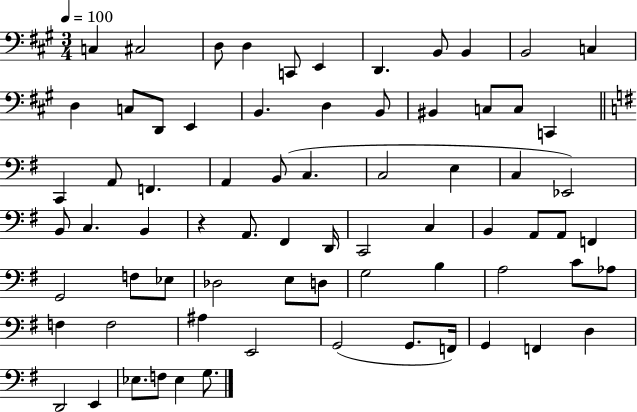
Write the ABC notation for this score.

X:1
T:
M:3/4
L:1/8
Q:1/4=100
K:A clef=bass
=C,2 ^C,4 | D, D,2 =C,, E,,2 | D,,3 B,, B,,2 | B,,4 =C,2 |
D,2 =C, D,, E,,2 | B,,3 D,2 B,, | ^B,,2 =C, =C, =C,,2 ||
K:Em clef=bass
C,,2 A,, =F,,3 | A,,2 (B,, C,3 | C,4 E,2 | C,2 _E,,4) |
B,, C,3 B,,2 | z2 A,,3/2 F,,2 D,,/2 | C,,4 C,2 | B,,2 A,, A,, =F,,2 |
G,,4 =F, _E, | _D,4 E, =D, | G,4 B,2 | A,4 C _A, |
=F,2 =F,4 | ^A,2 E,,4 | (G,,4 G,,3/2 =F,,/2) | G,,2 =F,,2 D,2 |
D,,4 E,,2 | _E,3/2 =F, _E,2 G,3/2 |]